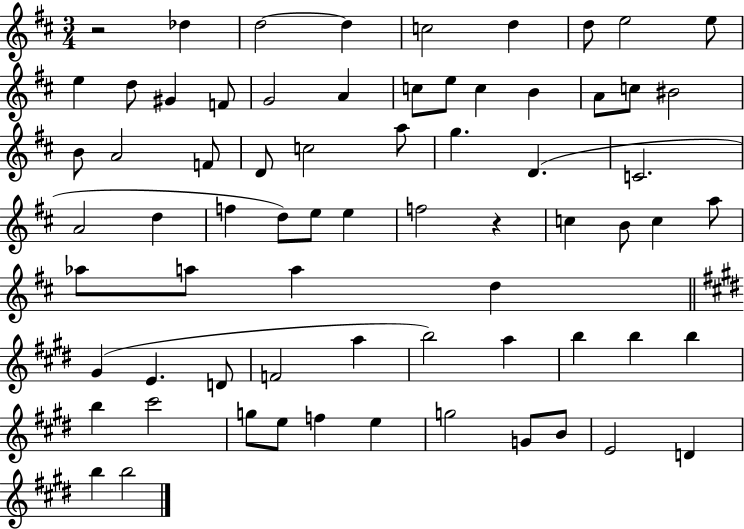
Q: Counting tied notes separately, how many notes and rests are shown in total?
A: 70